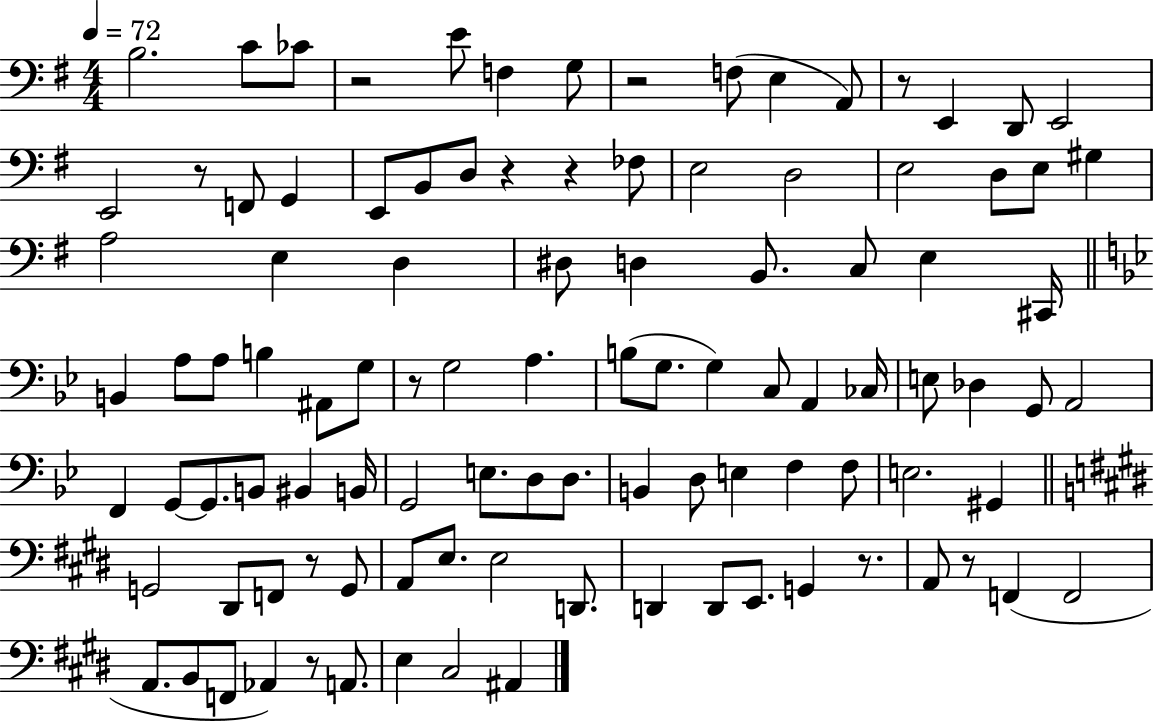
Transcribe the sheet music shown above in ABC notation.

X:1
T:
M:4/4
L:1/8
Q:1/4=72
K:G clef=bass
B,6 C _C | z4 E =F,2 G, | z4 (=F, E,2 A,,) | z E,,2 D,, E,,4 |
E,,4 z =F,, G,,2 | E,, B,, D, z2 z2 _F, | E,4 D,4 | E,4 D, E, ^G,2 |
A,4 E,2 D,2 | ^D, =D,2 B,,3/2 C, E,2 ^C,,/2 ||
K:Bb clef=bass
=B,,2 A, A, =B,2 ^A,, G, | z G,4 A,3 | (=B, G,3/2 G,2) C, A,,2 _C,/2 | =E, _D,2 G,, A,,4 |
F,,2 G,,- G,,3/2 =B,, ^B,,2 =B,,/2 | G,,4 =E,3/2 D, D,3/2 | =B,,2 D, =E,2 F,2 F, | =E,6 ^G,,2 ||
K:E clef=bass
=G,,4 D,, =F,, z =G,, | A,, E,3/2 E,4 =D,,3/2 | =D,,2 =D,, E,,3/2 =G,,2 z3/2 | A,, z (=F,,2 =F,,4 |
A,,3/2 B,, =F,, _A,,2) z =A,,3/2 | E,2 C,4 ^A,,2 |]